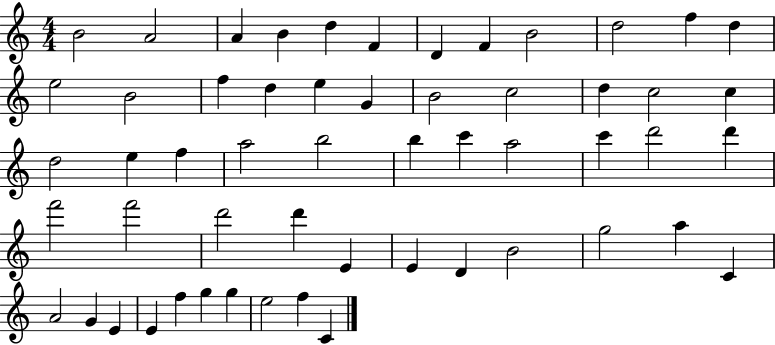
X:1
T:
M:4/4
L:1/8
K:C
B4 A4 | A2 B2 d2 F2 | D2 F2 B4 | d4 f2 d2 |
e4 B4 | f2 d2 e2 G2 | B4 c4 | d2 c4 c2 |
d4 e2 f2 | a4 b4 | b2 c'2 a4 | c'2 d'4 d'2 |
f'4 f'4 | d'4 d'2 E2 | E2 D2 B4 | g4 a2 C2 |
A4 G2 E2 | E2 f2 g2 g2 | e4 f2 C2 |]